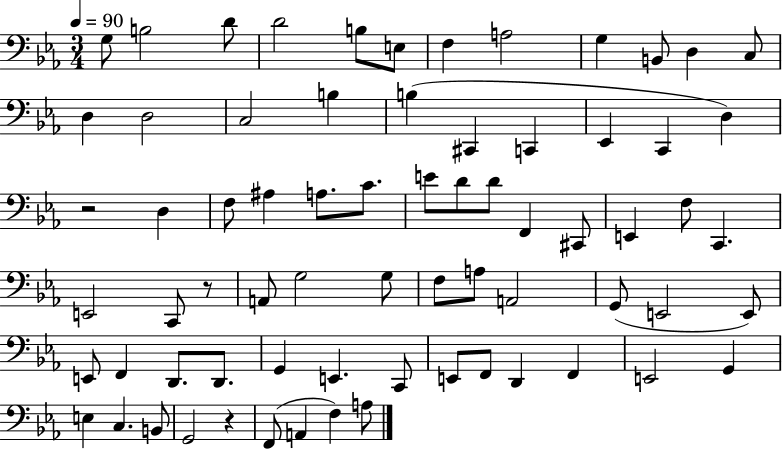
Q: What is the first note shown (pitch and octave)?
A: G3